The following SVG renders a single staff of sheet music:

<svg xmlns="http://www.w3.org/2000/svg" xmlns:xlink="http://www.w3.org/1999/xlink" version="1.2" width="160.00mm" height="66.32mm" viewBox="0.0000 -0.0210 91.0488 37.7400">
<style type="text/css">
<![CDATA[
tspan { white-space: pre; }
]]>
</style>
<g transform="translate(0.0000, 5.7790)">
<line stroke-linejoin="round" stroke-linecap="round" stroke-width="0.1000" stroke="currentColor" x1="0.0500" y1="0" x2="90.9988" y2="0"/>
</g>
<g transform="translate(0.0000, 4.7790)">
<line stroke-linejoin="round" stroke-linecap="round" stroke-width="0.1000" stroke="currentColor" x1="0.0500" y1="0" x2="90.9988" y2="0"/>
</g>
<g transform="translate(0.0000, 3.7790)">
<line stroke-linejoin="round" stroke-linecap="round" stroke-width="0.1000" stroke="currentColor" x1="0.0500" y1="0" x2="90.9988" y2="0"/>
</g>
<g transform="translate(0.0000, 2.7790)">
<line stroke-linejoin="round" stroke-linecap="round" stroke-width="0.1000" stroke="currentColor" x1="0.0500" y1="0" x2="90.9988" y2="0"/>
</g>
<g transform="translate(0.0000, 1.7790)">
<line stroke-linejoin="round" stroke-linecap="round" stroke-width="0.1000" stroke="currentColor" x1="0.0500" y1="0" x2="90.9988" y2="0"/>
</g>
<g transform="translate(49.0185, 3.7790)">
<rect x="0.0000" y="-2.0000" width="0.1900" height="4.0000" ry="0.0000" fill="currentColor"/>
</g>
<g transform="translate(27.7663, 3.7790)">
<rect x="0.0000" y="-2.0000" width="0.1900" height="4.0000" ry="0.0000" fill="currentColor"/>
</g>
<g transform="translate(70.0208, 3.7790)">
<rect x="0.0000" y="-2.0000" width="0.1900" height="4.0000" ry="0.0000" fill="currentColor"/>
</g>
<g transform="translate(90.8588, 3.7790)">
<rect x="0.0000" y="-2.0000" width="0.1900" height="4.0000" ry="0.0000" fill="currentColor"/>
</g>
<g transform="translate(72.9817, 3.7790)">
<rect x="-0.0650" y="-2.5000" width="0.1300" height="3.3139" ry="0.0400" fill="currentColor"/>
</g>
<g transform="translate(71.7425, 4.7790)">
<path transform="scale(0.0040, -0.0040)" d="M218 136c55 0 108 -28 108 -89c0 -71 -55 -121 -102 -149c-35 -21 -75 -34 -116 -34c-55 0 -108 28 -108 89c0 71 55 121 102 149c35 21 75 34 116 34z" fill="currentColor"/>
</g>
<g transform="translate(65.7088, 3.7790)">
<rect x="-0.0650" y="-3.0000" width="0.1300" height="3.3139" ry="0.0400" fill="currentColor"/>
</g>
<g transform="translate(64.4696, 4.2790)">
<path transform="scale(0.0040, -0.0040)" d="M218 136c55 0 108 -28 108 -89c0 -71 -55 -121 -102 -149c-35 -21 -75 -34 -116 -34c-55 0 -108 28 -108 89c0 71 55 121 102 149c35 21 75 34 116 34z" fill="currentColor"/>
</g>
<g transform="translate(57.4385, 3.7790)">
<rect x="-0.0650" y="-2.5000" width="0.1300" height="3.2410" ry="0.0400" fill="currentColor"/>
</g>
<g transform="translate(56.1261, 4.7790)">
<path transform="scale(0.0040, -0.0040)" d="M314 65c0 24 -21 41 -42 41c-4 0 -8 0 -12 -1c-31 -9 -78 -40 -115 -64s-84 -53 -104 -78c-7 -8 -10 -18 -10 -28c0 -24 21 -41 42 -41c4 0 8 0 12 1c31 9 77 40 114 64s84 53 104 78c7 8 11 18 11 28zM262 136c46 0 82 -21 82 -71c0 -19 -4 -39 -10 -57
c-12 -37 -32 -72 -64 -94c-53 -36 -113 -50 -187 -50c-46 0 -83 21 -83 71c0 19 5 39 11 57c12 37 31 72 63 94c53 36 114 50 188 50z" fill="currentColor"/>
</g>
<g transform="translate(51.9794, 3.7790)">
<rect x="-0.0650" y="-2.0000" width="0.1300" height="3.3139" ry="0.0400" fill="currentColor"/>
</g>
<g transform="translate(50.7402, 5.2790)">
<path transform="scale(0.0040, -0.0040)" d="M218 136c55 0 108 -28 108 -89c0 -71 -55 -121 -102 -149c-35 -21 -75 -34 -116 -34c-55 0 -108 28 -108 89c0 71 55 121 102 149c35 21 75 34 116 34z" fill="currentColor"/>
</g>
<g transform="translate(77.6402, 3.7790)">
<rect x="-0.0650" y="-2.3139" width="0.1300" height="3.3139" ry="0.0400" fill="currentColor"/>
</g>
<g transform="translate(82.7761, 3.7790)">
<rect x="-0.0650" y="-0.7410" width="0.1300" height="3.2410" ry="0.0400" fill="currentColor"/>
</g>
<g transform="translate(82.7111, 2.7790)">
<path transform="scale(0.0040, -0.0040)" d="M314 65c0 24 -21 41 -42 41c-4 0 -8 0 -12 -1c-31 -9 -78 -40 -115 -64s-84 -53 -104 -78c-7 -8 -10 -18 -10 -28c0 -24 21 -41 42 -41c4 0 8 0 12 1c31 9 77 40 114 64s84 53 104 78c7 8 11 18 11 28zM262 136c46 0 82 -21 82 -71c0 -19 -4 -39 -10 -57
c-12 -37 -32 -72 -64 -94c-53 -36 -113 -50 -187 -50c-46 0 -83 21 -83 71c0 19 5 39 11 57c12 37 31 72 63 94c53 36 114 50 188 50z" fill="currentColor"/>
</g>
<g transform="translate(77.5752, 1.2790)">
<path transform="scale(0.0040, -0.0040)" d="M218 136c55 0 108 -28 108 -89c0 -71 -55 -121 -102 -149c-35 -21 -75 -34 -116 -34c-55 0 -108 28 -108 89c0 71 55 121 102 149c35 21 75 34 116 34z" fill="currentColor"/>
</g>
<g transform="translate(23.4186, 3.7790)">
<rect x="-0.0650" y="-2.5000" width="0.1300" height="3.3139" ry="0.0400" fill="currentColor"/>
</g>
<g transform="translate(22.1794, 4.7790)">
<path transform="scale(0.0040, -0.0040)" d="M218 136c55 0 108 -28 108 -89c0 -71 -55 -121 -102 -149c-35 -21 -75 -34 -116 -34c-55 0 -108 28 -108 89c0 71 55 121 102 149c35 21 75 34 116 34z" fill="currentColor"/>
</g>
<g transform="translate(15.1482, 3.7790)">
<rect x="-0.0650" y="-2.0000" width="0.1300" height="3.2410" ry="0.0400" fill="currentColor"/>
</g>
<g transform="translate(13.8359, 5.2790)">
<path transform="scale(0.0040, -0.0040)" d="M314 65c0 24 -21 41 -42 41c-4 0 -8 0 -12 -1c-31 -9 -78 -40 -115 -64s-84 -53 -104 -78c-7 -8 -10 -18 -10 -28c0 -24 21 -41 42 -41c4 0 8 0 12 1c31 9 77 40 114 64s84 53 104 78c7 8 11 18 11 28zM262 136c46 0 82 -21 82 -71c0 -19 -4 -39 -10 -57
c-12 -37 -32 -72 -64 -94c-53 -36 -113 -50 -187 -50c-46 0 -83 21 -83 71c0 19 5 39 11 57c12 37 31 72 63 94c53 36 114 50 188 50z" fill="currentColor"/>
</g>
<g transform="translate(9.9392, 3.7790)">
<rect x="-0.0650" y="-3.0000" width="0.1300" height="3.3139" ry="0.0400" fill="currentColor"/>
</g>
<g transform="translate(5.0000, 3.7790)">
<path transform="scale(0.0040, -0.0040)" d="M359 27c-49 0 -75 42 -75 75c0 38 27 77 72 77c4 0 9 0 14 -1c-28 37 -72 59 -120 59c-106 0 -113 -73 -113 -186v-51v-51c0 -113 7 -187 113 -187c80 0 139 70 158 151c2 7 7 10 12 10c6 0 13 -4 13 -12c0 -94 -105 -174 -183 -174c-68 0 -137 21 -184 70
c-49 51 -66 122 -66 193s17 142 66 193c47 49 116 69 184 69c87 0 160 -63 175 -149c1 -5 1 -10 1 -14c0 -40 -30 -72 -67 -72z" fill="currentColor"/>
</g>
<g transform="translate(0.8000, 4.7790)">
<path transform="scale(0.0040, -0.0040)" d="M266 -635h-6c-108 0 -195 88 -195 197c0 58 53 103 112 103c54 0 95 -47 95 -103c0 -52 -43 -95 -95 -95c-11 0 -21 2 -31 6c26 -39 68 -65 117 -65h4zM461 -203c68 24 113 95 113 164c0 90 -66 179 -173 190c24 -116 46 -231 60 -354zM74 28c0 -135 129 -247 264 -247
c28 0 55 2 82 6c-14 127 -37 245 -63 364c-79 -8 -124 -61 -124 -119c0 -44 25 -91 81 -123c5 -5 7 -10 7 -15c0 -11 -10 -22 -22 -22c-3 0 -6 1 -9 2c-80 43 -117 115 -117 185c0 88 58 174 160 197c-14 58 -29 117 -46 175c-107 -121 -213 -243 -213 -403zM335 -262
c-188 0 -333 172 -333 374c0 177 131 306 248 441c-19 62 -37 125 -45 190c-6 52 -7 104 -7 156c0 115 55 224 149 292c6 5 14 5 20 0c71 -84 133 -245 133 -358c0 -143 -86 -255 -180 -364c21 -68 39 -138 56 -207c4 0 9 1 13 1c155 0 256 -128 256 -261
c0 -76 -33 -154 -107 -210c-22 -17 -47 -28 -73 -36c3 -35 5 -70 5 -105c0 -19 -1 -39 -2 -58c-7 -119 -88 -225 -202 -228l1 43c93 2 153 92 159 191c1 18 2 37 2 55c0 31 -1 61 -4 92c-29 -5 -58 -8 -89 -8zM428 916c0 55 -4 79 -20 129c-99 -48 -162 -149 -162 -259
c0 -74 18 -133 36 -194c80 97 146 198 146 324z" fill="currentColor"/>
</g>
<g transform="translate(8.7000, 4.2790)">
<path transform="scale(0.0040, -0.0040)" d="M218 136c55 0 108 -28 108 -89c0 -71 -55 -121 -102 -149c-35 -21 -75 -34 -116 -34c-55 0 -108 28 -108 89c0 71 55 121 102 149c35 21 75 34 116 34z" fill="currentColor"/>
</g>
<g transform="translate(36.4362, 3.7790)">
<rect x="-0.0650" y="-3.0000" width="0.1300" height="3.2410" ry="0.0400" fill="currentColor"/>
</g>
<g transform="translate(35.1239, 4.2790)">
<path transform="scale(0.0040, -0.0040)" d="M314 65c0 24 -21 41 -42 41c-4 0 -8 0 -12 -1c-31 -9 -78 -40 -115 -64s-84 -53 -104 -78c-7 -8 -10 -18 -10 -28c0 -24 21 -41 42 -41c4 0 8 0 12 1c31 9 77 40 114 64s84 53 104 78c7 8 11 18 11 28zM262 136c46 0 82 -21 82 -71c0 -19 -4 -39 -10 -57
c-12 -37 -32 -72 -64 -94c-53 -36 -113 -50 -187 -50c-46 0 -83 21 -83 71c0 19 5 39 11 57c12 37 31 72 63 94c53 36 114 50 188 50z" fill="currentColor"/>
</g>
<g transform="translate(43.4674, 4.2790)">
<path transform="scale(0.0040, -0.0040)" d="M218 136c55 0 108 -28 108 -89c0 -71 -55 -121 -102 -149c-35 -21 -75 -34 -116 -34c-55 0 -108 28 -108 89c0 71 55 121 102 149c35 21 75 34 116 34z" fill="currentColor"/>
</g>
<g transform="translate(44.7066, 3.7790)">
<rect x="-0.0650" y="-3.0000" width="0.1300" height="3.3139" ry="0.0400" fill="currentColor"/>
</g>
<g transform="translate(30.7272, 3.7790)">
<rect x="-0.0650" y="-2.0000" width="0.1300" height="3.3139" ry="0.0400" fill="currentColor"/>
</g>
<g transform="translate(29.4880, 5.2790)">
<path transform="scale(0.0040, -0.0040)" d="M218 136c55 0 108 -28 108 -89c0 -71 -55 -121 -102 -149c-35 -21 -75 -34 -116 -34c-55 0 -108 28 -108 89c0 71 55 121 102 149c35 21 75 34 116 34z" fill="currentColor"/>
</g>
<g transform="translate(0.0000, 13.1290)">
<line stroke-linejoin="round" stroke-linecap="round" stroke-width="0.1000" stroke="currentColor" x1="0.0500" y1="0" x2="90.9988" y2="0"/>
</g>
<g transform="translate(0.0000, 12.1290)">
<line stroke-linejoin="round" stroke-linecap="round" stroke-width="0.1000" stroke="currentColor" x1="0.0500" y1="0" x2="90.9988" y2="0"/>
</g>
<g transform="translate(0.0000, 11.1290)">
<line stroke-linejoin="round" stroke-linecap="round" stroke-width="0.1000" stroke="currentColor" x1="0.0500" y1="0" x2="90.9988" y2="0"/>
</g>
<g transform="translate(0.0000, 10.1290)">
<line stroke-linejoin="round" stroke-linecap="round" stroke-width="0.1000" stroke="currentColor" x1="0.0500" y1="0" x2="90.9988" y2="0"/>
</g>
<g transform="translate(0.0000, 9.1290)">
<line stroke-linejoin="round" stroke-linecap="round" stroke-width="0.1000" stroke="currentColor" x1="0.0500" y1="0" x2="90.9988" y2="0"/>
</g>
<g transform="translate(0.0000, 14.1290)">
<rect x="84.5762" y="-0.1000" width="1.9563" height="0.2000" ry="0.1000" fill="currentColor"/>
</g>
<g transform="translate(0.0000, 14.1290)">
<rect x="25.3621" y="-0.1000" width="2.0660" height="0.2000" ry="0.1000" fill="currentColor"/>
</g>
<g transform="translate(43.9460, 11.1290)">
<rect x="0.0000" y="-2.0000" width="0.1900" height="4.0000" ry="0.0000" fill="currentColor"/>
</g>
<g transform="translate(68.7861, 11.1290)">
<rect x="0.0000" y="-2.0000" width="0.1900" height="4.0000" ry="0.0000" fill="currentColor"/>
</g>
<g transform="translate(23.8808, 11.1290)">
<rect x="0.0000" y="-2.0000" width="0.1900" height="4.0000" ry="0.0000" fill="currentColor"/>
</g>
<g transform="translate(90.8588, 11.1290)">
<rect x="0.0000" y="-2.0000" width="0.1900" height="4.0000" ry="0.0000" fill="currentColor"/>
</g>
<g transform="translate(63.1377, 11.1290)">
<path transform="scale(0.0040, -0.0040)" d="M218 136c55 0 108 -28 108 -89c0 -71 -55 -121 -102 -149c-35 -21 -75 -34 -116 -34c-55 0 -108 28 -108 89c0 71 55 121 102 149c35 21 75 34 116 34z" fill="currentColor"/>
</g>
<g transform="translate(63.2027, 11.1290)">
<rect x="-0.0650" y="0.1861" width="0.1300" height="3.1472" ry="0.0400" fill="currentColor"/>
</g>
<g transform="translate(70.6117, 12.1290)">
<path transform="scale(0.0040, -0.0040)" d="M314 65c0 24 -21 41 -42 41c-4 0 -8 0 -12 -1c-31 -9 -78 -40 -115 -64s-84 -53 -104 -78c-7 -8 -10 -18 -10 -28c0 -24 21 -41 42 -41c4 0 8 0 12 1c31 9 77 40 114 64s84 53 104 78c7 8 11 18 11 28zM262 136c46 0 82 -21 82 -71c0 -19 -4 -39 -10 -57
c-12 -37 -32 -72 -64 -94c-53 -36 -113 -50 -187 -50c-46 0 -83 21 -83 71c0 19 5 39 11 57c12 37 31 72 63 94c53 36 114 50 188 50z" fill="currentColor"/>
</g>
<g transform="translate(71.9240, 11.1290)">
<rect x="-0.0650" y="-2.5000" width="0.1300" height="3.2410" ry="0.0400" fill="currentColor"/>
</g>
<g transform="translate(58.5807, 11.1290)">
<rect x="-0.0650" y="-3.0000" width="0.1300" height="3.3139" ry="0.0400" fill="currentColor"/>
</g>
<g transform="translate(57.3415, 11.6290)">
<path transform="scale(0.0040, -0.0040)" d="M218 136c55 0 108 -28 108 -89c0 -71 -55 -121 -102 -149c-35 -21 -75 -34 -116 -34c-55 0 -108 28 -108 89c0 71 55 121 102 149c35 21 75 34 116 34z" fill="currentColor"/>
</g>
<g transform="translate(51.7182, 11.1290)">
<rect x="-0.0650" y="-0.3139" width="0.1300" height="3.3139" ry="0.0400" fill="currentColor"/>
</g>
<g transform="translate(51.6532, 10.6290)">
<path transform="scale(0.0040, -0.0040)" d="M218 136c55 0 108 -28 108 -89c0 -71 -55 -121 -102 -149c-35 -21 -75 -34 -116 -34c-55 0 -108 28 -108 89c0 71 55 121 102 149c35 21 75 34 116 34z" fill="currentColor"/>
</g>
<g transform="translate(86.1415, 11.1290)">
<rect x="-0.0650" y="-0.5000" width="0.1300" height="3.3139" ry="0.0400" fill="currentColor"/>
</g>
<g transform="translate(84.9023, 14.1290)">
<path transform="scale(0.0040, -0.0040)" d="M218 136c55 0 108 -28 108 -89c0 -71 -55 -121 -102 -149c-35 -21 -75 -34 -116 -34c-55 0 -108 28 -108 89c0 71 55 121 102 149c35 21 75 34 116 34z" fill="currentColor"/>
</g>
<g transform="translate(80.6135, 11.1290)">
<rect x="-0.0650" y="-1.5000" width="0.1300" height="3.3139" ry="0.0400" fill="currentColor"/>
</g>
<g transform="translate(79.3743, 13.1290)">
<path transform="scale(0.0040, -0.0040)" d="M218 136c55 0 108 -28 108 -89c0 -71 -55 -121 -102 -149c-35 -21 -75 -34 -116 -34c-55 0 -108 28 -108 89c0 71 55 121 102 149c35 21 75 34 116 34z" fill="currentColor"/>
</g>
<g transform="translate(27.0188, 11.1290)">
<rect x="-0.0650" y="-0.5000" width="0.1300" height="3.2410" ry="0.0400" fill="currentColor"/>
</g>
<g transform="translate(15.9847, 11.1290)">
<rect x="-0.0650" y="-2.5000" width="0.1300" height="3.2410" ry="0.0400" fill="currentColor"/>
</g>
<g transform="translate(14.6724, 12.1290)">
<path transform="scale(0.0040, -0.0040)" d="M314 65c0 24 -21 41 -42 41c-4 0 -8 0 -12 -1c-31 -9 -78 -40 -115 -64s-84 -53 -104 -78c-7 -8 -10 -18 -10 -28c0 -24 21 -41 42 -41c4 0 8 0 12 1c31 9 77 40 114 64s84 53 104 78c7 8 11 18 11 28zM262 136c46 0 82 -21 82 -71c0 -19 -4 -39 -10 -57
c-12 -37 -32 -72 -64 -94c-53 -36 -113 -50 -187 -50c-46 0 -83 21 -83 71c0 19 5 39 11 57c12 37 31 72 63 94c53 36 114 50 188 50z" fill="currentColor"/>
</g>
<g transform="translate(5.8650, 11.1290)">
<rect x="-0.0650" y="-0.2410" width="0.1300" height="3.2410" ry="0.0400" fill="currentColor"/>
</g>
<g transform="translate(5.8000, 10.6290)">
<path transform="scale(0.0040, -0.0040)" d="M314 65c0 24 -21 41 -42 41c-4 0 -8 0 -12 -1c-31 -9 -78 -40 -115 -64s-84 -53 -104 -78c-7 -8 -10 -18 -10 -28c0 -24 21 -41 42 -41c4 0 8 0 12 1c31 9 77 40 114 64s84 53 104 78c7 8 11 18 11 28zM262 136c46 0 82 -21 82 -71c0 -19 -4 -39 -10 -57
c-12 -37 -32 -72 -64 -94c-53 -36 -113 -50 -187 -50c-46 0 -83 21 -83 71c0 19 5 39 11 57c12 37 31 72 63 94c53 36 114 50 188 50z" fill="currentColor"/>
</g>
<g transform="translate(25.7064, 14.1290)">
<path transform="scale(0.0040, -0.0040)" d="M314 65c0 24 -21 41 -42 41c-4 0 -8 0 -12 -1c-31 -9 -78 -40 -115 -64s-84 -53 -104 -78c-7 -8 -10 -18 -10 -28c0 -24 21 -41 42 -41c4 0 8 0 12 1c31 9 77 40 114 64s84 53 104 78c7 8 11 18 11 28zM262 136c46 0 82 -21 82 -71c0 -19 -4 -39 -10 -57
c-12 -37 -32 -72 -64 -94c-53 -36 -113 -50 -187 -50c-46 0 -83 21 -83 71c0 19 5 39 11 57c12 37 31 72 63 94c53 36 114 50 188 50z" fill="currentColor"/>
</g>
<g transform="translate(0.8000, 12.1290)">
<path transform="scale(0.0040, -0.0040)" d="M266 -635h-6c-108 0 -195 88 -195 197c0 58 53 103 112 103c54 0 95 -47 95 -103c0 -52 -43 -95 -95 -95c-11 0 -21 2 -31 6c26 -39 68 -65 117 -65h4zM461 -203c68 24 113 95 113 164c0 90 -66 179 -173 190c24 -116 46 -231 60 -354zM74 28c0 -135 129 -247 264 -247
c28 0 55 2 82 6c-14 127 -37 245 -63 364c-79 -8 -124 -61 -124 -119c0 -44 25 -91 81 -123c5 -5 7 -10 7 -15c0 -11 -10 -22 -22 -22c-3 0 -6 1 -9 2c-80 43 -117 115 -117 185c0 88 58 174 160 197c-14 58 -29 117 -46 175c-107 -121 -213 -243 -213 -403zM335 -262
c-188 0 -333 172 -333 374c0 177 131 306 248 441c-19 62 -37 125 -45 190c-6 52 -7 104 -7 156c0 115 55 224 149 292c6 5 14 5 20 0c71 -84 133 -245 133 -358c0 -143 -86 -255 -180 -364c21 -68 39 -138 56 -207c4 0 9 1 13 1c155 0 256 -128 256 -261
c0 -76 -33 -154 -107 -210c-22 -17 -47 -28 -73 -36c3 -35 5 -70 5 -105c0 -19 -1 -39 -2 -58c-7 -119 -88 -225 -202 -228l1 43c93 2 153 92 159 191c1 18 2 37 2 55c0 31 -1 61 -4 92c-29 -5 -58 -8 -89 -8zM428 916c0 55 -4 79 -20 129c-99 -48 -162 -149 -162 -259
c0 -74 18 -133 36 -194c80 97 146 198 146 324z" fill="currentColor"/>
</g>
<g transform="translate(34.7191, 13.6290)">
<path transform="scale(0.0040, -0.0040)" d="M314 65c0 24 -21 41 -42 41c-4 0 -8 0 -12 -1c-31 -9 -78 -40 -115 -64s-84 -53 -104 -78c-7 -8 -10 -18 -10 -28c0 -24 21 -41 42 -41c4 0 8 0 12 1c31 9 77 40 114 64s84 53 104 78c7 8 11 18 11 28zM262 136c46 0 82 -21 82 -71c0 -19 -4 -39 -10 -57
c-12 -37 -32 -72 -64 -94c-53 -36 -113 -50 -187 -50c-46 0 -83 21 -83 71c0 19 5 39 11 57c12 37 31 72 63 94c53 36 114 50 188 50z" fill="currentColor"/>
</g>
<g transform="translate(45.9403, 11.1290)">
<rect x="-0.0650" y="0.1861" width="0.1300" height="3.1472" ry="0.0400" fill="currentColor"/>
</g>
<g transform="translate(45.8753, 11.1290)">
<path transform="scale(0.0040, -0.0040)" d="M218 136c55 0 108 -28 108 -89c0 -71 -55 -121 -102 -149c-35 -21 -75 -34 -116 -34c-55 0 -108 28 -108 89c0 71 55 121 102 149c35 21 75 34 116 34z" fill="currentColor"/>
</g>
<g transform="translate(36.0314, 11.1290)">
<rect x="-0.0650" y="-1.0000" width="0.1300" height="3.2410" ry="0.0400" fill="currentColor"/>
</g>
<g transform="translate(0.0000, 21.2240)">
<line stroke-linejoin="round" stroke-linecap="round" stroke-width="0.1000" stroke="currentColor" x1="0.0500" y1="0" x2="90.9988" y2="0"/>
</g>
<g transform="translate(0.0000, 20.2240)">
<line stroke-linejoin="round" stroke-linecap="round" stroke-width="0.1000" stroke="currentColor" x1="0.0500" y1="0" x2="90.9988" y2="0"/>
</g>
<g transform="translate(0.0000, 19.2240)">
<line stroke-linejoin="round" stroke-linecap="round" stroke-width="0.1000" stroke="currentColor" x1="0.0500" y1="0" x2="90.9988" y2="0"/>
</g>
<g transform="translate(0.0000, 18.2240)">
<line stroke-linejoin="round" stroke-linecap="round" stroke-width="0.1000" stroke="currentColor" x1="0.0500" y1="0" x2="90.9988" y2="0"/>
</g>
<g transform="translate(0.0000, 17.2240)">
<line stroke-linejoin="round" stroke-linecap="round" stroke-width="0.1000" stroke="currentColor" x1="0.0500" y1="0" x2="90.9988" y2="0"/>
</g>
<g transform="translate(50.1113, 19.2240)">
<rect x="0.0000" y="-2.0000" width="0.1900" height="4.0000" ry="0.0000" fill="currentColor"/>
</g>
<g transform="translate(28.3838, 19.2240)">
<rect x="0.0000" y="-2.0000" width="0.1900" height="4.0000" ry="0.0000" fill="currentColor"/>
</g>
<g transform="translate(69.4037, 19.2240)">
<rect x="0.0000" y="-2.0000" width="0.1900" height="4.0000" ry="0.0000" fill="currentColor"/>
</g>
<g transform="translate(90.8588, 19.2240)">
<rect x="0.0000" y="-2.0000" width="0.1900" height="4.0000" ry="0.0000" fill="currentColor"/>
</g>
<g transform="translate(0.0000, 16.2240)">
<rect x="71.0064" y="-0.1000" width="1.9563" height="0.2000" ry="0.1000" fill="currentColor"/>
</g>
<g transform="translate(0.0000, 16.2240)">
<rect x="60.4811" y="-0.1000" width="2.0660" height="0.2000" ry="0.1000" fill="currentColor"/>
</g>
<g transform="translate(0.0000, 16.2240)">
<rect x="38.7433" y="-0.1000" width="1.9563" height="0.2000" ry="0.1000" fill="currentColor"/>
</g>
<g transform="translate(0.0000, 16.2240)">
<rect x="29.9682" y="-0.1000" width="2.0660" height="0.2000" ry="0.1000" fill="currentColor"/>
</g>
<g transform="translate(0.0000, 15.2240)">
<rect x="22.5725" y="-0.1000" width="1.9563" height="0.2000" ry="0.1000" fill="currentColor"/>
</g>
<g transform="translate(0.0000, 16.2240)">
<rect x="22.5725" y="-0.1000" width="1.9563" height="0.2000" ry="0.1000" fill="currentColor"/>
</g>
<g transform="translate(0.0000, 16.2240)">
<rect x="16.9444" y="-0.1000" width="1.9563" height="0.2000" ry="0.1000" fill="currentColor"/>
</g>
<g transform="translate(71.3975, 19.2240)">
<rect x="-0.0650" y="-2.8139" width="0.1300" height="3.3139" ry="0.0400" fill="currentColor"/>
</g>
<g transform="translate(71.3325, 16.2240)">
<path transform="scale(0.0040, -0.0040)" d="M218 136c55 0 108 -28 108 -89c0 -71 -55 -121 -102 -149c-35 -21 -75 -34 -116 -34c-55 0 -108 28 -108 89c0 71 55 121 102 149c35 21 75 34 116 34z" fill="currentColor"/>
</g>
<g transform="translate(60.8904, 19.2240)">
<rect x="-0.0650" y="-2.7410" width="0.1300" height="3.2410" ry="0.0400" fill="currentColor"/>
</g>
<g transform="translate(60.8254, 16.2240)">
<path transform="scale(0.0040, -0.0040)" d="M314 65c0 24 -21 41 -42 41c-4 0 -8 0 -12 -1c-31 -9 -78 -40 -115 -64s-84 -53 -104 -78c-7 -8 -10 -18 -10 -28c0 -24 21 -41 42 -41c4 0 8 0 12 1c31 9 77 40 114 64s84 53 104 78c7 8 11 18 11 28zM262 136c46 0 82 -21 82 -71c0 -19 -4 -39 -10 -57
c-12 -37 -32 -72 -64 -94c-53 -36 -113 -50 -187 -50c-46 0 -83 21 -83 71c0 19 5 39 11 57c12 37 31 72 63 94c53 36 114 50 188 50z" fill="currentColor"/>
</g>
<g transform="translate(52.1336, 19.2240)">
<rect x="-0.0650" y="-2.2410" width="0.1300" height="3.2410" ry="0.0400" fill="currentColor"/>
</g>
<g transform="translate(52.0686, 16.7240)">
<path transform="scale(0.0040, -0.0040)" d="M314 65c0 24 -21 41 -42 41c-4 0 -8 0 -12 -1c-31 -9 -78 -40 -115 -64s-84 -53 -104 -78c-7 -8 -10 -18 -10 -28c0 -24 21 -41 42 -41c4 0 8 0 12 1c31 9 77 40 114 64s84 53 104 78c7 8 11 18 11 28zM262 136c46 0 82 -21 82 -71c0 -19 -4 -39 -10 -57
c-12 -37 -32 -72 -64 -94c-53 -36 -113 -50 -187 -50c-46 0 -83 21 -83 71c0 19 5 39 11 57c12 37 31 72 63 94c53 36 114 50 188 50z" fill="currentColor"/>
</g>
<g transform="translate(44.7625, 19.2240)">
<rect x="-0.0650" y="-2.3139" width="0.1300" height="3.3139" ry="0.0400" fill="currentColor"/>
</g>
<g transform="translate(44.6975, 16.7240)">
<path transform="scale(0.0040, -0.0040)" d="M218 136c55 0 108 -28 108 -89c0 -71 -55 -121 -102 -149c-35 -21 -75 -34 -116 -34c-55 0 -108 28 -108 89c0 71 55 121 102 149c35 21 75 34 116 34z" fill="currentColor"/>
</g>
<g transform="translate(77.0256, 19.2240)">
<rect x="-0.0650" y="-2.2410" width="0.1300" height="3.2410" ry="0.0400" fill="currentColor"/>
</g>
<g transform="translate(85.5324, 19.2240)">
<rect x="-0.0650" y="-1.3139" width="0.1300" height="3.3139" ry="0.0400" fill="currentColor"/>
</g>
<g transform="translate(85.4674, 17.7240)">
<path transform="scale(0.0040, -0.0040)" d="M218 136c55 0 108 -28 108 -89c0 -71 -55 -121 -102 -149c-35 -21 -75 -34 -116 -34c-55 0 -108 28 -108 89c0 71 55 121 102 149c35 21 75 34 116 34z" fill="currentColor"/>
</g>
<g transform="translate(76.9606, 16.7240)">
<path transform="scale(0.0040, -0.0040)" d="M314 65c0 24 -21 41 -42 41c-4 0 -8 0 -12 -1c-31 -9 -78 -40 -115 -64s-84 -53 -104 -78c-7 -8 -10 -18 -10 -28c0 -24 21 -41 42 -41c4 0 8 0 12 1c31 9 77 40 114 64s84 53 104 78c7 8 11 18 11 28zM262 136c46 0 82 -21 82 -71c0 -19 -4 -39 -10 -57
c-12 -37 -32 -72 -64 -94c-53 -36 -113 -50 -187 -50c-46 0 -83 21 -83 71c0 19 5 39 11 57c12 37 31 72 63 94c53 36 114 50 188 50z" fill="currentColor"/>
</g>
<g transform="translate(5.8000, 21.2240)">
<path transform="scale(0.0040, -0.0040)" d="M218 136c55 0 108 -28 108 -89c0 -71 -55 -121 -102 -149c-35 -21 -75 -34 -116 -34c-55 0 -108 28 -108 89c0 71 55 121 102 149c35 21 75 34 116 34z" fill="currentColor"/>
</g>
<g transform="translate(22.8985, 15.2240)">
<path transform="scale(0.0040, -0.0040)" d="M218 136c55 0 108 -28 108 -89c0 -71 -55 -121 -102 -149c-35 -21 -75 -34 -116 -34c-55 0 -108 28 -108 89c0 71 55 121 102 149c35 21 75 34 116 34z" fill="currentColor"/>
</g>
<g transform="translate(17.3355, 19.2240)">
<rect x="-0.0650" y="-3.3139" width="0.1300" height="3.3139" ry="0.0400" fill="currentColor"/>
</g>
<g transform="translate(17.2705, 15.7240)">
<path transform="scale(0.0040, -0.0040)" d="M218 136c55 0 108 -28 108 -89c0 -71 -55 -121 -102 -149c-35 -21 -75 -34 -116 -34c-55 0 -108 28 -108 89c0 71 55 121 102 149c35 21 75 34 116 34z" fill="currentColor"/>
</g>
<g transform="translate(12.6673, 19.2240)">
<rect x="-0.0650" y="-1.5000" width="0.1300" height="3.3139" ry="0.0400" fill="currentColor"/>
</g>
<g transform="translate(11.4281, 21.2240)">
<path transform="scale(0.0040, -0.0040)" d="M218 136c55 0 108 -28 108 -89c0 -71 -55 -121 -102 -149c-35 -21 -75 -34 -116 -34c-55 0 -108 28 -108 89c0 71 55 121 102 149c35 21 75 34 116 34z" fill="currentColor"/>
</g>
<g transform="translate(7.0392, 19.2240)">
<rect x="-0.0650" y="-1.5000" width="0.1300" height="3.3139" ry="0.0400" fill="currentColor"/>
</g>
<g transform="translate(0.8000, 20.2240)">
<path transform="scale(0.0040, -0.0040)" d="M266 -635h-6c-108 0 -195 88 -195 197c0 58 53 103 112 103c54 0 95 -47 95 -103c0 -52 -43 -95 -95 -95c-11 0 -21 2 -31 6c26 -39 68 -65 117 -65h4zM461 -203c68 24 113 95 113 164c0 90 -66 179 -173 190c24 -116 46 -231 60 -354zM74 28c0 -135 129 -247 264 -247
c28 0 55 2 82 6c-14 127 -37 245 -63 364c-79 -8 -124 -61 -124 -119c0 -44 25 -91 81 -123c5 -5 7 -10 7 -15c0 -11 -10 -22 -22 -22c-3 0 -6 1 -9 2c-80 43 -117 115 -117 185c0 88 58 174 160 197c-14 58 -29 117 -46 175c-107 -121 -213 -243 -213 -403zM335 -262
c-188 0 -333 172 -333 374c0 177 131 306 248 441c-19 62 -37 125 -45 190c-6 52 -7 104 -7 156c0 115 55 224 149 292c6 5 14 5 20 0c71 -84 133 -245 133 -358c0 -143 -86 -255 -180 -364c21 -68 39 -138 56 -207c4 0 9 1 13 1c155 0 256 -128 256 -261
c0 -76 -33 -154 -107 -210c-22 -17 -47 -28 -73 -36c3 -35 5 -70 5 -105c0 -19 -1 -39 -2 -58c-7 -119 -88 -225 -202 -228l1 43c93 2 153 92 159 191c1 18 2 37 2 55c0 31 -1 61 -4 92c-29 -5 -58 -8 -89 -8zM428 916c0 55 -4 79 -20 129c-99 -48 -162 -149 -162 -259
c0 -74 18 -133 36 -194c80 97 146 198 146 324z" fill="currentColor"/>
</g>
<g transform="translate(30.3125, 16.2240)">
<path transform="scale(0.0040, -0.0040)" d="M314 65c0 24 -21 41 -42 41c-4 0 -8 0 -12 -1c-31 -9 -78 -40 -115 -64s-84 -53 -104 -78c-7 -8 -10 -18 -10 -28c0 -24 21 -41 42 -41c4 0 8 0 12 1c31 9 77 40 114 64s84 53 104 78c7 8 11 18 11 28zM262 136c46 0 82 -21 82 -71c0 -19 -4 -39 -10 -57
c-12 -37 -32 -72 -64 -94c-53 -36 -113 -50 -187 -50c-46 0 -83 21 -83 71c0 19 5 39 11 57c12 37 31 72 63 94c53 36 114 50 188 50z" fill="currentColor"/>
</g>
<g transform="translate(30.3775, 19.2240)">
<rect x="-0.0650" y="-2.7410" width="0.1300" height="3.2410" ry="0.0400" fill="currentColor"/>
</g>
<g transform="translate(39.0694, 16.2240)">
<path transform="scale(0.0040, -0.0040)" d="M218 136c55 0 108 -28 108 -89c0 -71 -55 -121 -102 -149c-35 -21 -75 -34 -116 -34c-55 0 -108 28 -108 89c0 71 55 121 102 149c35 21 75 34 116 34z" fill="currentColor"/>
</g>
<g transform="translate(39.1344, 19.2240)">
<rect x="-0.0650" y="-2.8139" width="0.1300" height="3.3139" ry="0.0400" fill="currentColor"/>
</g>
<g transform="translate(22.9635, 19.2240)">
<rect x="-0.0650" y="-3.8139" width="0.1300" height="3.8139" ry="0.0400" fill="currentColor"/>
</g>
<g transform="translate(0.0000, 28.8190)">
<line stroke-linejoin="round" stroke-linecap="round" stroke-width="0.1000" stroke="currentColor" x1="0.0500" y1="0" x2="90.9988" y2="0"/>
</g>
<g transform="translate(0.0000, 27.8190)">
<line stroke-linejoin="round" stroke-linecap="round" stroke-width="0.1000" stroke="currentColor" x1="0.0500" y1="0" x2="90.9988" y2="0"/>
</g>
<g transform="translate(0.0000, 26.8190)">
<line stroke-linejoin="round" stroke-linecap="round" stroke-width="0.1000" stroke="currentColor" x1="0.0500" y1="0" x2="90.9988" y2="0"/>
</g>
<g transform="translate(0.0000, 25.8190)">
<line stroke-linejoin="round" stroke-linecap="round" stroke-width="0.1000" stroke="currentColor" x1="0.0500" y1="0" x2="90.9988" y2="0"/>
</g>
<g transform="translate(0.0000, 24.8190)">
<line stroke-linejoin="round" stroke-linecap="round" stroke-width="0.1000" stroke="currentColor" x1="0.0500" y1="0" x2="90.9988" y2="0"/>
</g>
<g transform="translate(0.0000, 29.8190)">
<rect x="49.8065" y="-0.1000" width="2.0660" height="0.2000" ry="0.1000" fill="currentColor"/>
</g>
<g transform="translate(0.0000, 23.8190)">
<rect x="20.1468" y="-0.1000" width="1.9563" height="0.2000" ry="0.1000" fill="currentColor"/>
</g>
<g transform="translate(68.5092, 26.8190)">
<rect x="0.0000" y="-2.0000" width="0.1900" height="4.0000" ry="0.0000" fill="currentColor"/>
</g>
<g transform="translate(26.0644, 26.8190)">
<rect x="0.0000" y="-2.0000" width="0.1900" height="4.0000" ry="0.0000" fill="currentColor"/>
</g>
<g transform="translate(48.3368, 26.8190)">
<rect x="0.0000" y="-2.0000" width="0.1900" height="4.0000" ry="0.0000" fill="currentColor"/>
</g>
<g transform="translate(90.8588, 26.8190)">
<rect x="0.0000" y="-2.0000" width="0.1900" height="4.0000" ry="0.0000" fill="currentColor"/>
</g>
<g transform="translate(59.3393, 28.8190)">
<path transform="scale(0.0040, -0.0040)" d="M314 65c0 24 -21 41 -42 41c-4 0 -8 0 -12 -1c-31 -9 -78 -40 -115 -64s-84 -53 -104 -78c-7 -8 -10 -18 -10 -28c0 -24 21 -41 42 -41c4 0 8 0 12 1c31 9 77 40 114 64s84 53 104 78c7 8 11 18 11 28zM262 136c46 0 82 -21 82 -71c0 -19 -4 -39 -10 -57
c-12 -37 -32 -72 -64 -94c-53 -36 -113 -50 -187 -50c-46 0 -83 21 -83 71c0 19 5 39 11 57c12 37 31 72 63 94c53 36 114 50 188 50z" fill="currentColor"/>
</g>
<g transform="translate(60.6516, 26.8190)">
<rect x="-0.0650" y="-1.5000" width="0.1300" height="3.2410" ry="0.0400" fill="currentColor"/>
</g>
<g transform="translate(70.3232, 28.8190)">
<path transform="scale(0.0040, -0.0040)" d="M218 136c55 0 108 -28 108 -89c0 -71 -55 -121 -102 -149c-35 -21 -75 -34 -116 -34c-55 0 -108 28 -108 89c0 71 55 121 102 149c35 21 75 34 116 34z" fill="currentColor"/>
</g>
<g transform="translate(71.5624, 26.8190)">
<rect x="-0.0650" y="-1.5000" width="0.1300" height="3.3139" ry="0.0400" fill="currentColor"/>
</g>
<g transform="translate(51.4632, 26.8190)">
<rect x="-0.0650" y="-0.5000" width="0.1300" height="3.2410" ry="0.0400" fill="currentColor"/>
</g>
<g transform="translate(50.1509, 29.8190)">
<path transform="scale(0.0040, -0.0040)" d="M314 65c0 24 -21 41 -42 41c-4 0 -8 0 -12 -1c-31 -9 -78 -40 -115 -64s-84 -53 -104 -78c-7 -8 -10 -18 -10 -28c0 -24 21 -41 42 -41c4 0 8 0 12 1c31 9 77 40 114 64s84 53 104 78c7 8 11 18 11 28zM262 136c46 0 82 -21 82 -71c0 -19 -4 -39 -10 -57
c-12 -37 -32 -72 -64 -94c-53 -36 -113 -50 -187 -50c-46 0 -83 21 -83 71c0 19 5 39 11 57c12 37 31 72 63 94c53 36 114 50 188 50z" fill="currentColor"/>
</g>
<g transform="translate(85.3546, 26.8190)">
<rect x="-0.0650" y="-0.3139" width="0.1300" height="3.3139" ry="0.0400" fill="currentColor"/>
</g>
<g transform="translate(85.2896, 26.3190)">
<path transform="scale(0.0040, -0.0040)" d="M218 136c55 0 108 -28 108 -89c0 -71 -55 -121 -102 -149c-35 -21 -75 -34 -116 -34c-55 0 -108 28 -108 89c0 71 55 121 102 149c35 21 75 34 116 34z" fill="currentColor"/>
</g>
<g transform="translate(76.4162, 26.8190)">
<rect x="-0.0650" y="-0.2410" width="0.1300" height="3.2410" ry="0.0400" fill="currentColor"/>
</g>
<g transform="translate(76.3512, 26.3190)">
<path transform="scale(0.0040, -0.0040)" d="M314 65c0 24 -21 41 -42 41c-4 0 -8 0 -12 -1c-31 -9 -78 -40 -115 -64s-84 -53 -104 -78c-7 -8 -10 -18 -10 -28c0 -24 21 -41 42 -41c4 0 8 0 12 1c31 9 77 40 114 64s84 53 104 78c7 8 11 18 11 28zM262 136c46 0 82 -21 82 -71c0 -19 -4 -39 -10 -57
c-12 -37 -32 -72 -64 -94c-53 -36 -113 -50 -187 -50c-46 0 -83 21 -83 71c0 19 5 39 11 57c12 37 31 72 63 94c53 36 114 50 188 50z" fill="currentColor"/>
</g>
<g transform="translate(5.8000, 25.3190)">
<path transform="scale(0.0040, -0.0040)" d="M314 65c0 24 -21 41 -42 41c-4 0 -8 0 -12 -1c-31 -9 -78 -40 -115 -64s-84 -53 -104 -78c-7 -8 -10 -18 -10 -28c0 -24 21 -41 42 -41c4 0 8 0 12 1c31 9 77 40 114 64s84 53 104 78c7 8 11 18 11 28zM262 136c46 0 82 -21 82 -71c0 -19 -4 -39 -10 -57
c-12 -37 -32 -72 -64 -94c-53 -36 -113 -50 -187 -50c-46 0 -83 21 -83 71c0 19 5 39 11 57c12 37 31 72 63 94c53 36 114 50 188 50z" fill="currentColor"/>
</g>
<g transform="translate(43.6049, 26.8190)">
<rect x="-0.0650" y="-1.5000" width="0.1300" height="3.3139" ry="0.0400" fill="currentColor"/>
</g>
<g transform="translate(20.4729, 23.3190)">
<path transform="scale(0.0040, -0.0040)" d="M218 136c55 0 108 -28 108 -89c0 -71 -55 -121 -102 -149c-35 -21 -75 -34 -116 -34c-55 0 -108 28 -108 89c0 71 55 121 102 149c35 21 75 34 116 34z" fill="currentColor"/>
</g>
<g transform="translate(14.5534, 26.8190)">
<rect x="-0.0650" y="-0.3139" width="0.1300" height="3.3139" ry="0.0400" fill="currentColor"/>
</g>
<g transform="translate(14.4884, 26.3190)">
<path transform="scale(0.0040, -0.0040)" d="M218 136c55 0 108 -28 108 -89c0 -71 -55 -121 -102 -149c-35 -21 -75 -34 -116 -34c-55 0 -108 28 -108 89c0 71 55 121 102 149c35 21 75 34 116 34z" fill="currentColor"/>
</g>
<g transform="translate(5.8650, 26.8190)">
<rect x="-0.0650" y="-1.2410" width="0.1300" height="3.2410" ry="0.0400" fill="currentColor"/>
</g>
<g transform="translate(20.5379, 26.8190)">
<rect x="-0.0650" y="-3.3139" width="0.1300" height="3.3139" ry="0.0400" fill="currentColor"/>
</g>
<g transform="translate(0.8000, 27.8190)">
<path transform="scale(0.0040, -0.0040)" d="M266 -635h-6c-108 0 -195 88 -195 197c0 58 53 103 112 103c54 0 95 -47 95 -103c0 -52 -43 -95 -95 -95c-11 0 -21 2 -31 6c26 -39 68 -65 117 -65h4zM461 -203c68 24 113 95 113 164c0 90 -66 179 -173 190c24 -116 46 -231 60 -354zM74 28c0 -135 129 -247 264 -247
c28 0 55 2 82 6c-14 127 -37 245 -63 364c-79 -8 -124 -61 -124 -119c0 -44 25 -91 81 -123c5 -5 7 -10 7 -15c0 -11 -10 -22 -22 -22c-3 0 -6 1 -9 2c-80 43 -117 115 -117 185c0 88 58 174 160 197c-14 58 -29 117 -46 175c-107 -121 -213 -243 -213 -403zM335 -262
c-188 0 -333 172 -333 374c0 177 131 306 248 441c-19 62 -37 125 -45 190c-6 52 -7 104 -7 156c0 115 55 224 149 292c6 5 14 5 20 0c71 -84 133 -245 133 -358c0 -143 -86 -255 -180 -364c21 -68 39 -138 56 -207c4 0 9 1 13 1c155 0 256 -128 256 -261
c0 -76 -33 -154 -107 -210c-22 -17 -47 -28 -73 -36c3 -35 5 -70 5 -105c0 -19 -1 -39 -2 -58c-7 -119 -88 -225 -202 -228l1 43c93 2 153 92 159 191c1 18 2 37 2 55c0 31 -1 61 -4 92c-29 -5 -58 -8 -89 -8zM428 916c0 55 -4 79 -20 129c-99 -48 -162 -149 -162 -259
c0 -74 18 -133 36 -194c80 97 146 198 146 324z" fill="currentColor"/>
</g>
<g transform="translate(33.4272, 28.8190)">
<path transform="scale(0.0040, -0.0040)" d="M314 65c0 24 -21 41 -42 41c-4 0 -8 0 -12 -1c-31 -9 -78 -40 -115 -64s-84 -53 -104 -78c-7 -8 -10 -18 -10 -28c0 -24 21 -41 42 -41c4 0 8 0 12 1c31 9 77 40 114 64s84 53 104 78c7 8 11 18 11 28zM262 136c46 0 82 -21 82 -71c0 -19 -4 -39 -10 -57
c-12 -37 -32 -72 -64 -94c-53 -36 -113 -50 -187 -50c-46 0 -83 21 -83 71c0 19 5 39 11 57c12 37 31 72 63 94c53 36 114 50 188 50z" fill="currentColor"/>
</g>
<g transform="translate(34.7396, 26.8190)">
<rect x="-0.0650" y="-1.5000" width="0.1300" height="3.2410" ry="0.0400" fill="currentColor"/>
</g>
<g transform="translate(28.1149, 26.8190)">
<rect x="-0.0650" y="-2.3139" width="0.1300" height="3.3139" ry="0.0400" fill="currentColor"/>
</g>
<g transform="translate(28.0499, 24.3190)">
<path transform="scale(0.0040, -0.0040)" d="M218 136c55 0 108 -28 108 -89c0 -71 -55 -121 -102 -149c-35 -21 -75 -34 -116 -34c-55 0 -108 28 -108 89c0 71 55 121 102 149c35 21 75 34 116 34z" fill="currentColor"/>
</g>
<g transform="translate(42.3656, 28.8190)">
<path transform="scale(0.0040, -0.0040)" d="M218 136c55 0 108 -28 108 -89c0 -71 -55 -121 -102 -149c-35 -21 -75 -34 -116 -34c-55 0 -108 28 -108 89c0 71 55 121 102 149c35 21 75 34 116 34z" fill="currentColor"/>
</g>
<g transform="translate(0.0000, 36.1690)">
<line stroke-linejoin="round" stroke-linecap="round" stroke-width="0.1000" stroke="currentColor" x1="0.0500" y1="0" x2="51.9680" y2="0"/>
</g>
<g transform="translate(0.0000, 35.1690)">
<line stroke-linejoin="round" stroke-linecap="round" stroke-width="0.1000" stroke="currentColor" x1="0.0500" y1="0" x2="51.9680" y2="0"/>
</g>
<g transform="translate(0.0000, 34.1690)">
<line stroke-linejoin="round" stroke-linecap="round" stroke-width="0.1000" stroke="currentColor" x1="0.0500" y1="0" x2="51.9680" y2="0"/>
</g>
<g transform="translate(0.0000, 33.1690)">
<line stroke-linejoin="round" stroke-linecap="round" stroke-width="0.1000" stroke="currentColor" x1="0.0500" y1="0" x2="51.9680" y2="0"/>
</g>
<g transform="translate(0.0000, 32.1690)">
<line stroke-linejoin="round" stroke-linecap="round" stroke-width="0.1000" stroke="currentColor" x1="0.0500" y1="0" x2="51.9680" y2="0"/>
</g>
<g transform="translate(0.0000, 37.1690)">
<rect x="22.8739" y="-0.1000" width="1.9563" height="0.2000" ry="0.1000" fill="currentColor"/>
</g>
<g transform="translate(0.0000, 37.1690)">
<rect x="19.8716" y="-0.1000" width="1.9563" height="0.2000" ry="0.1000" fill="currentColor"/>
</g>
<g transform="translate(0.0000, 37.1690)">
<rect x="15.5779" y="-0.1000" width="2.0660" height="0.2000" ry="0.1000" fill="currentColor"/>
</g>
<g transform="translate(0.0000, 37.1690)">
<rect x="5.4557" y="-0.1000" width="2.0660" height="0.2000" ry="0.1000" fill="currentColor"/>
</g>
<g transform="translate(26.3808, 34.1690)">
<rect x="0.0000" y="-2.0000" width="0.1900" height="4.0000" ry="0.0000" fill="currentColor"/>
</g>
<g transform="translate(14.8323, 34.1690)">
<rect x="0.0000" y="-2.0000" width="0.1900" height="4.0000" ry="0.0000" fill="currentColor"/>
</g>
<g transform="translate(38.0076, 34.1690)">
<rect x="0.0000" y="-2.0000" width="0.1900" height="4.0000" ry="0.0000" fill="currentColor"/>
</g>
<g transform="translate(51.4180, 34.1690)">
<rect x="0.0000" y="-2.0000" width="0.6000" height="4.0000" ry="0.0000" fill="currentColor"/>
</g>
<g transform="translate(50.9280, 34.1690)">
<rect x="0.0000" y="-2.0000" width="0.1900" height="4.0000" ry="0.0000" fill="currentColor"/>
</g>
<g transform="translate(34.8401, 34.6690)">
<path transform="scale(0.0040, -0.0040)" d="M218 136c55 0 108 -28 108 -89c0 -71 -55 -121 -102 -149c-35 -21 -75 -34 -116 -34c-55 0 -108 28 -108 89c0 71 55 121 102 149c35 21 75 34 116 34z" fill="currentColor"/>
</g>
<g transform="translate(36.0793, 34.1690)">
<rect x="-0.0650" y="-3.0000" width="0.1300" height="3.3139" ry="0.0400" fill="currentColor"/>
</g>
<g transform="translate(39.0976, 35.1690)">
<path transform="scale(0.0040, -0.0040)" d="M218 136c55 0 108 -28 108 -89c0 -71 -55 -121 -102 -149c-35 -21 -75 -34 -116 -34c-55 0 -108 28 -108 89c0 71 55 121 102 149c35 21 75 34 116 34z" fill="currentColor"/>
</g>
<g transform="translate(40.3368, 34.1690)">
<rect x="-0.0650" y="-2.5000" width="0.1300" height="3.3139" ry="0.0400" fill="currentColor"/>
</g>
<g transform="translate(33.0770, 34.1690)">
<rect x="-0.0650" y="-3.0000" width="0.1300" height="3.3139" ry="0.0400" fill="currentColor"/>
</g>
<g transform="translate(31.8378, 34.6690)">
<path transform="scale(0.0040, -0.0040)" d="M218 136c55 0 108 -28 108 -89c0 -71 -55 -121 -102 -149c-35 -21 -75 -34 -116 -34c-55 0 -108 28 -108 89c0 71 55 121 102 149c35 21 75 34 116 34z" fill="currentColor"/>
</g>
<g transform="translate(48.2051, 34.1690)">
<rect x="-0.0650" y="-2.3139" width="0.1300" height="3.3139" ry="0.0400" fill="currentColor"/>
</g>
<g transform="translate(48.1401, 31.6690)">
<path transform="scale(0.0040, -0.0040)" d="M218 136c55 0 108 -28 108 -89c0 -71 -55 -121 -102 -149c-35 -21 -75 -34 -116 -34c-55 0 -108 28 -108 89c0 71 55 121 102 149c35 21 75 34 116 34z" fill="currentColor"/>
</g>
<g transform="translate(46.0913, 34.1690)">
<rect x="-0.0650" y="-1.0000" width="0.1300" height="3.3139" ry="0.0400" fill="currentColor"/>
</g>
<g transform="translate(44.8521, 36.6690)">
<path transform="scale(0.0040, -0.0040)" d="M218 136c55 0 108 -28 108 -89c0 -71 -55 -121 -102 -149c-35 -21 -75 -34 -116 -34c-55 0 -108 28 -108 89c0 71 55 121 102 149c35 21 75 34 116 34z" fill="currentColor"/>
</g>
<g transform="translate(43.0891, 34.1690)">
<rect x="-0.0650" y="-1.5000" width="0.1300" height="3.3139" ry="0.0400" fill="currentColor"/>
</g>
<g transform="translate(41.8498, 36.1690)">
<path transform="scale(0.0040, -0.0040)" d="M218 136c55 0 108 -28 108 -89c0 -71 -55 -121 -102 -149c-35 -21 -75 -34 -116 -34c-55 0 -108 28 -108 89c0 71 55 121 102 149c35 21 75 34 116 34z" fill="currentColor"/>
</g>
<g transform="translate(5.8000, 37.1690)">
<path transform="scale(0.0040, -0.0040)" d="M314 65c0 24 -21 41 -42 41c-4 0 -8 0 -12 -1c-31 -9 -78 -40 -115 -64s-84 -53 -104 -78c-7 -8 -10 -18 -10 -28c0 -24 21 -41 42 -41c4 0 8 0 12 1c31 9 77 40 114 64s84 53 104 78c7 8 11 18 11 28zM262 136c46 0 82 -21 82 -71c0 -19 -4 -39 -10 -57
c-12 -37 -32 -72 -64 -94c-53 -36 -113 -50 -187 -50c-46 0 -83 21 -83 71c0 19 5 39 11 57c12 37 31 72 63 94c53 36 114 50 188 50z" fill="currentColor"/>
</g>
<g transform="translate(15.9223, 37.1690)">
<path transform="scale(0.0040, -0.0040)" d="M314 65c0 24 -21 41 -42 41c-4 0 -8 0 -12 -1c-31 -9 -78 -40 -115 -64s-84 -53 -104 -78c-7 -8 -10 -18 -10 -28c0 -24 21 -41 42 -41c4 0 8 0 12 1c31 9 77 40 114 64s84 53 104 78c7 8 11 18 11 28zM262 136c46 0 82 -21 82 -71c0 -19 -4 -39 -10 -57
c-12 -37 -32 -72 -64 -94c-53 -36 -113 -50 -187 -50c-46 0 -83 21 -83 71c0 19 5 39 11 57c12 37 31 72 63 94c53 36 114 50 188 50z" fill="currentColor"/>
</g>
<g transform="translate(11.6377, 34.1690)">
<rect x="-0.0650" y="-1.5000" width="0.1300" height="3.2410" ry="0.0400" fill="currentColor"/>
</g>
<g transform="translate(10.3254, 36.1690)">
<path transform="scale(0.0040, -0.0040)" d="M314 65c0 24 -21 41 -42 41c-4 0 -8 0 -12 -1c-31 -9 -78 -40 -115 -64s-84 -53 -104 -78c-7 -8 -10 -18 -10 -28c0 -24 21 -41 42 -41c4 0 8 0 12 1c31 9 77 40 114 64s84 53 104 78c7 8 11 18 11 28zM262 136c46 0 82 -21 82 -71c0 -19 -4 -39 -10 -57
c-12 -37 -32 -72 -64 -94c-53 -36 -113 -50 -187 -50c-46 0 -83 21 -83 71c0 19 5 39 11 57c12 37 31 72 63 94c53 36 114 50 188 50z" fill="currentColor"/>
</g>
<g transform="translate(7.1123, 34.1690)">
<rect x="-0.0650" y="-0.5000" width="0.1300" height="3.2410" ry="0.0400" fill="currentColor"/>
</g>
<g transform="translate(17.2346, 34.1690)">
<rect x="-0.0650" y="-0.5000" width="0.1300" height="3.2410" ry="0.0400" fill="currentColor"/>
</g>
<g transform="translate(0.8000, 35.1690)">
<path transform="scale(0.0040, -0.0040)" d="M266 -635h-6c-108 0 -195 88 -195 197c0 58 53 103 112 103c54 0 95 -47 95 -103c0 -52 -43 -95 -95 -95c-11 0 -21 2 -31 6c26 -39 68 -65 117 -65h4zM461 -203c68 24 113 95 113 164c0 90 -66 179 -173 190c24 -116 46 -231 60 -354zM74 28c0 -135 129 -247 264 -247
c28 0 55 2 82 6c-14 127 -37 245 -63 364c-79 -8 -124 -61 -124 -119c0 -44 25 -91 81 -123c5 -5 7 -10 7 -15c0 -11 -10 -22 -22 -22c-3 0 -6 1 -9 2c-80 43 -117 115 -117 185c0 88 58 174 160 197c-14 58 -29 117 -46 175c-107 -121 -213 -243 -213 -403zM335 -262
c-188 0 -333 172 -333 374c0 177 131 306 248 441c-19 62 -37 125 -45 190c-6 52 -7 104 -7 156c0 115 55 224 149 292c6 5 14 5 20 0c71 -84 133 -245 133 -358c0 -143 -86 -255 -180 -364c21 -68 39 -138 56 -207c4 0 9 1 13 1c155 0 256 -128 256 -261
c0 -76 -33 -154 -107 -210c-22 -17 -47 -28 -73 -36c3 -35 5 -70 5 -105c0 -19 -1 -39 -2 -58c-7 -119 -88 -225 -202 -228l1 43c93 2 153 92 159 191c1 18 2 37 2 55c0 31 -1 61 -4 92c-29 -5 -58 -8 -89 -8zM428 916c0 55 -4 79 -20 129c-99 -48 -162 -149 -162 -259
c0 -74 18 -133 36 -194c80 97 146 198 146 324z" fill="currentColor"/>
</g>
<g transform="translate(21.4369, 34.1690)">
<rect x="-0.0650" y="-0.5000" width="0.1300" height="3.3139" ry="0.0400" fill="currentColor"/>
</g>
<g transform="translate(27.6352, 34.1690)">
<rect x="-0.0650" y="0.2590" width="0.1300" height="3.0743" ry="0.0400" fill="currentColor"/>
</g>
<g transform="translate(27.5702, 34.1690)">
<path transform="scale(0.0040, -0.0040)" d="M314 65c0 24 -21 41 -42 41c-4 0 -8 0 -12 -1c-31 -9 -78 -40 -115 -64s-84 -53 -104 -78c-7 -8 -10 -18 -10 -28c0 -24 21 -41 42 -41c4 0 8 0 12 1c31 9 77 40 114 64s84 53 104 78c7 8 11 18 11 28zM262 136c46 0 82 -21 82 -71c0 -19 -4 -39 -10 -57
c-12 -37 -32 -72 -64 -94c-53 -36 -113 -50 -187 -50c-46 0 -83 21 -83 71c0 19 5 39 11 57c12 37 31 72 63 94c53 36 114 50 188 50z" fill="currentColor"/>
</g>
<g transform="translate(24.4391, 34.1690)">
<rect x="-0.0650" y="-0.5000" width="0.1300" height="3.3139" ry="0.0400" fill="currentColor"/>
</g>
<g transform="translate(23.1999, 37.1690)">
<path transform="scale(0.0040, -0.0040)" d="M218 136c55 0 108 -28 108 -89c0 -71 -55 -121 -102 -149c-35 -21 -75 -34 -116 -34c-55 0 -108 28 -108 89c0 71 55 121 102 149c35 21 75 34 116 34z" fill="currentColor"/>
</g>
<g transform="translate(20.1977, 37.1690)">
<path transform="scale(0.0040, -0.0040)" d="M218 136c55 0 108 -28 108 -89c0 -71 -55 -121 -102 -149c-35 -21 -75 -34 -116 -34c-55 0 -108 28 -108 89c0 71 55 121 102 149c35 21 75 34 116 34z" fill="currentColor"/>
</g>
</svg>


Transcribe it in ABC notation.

X:1
T:
M:C
L:1/8
K:C
A2 F4 G2 | F2 A4 A2 | F2 G4 A2 | G2 g2 d4 |
c4 G4 | C4 D4 | B2 c2 A2 B2 | G4 E2 C2 |
E2 E2 b2 c'2 | a4 a2 g2 | g4 a4 | a2 g4 e2 |
e4 c2 b2 | g2 E4 E2 | C4 E4 | E2 c4 c2 |
C4 E4 | C4 C2 C2 | B4 A2 A2 | G2 E2 D2 g2 |]